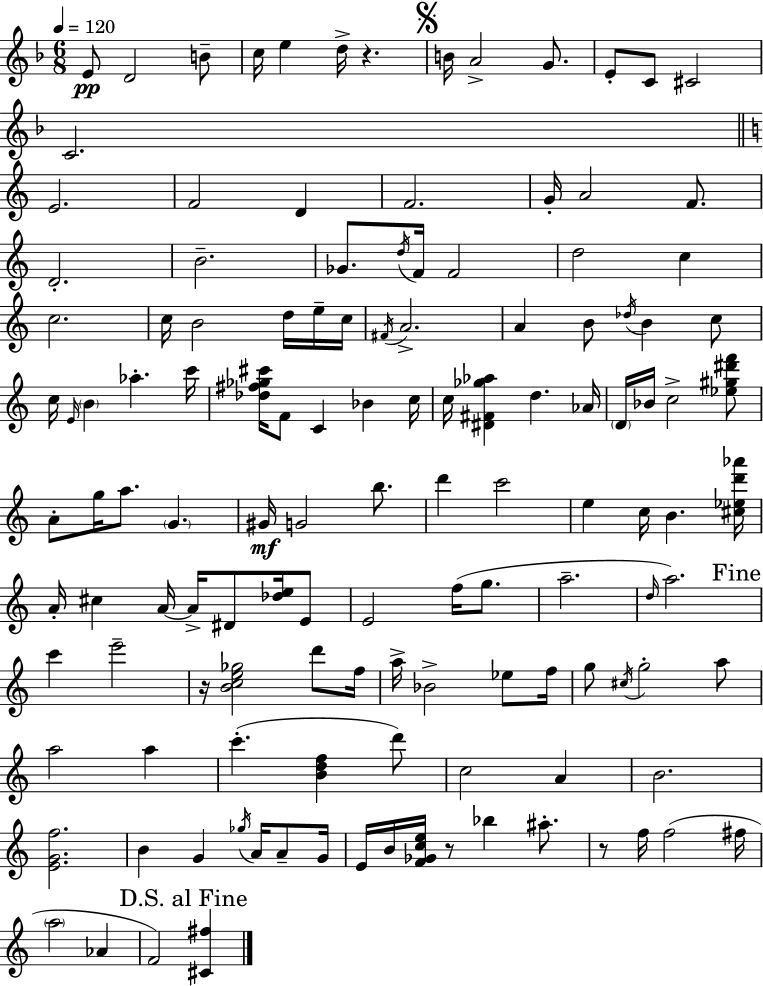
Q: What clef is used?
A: treble